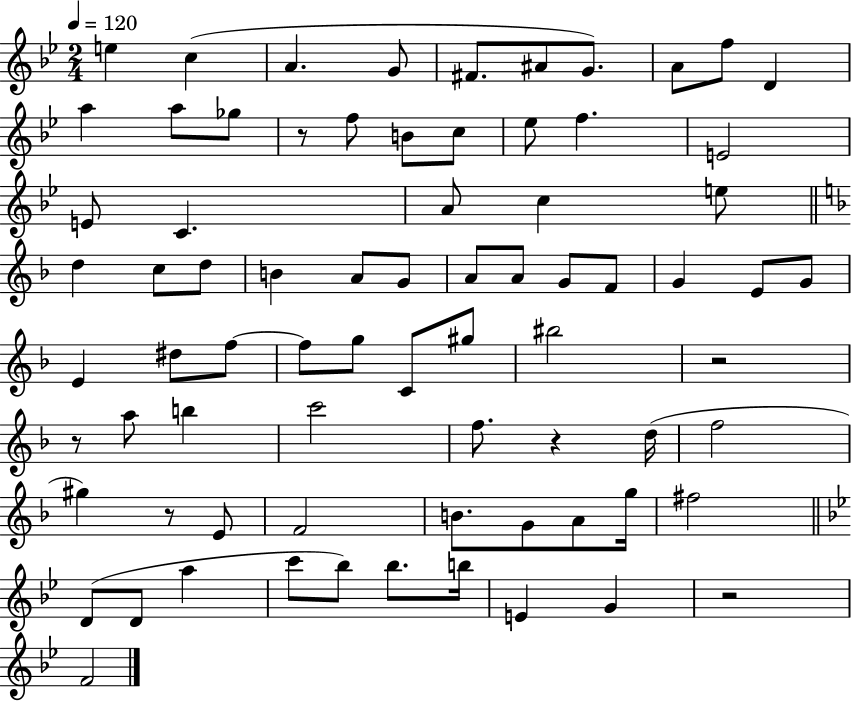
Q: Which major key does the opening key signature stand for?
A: Bb major